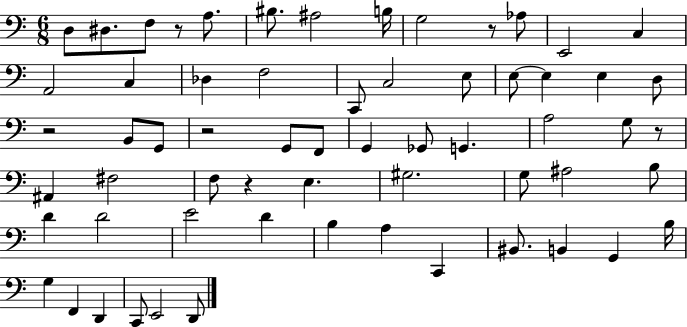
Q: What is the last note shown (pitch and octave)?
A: D2